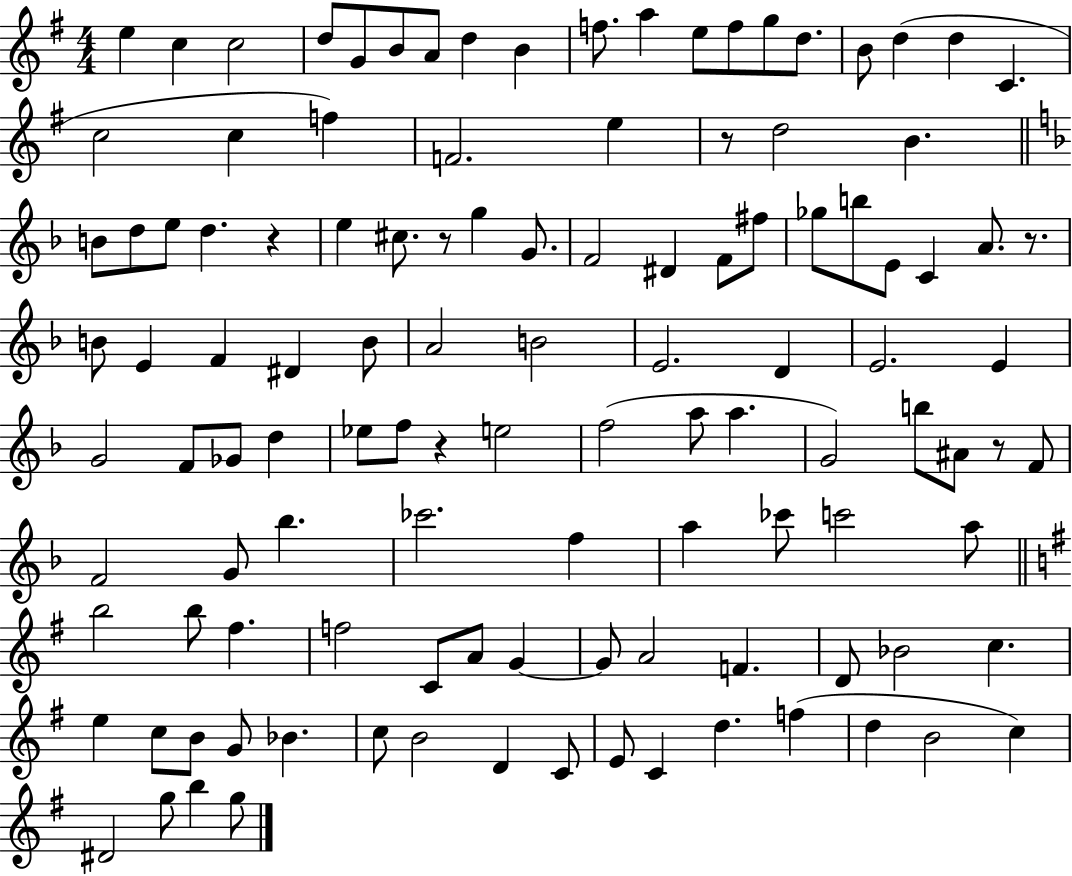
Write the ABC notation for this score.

X:1
T:
M:4/4
L:1/8
K:G
e2 c2 c4 | d G B A d2 B2 | =f3/2 a2 e =f g d3/2 | B (d2 d2 C3 |
c4 c2 =f2) | =F6 e2 | z d4 B3 ||
K:F
=B d e d3 z2 | e2 ^c3/2 z g2 G3/2 | F4 ^D2 F ^f | _g =b E C2 A3/2 z3/2 |
=B E2 F2 ^D2 =B | A4 =B4 | E6 D2 | E6 E2 |
G4 F _G d2 | _e f z2 =e4 | (f4 a a3 | G4) =b ^A z F |
F4 G b3 | _c'6 f2 | a2 _c' =c'4 a ||
K:G
b4 b f3 | =f4 C A G2- | G A4 =F3 | D _B4 c3 |
e2 c B G _B3 | c B4 D2 C | E C2 d3 (=f2 | d2 B4 c2) |
^D4 g b2 g |]